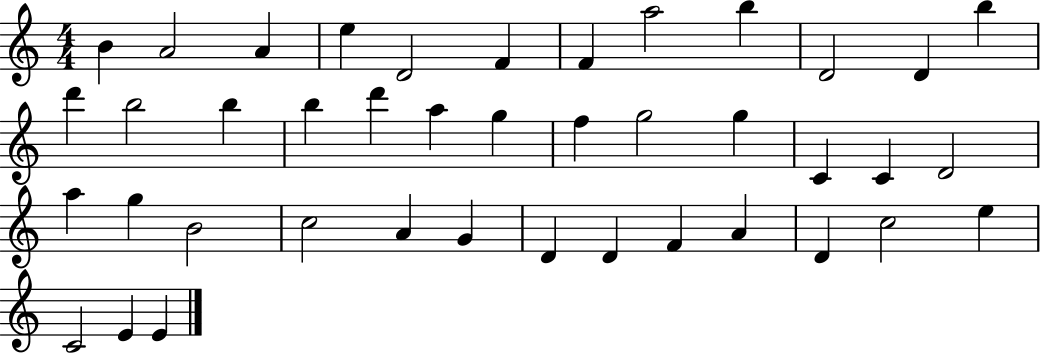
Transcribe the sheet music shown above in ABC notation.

X:1
T:
M:4/4
L:1/8
K:C
B2 A4 A2 | e2 D4 F2 | F2 a4 b2 | D4 D2 b2 |
d'2 b4 b2 | b2 d'2 a2 g2 | f2 g4 g2 | C2 C2 D4 |
a2 g2 B4 | c4 A2 G2 | D2 D2 F2 A2 | D2 c4 e2 |
C4 E2 E2 |]